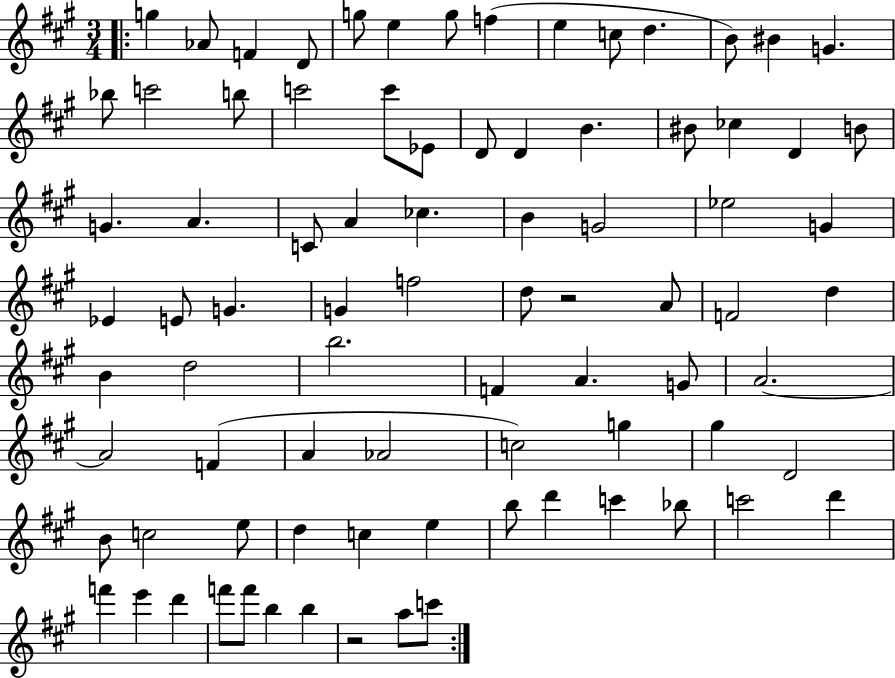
{
  \clef treble
  \numericTimeSignature
  \time 3/4
  \key a \major
  \repeat volta 2 { \bar ".|:" g''4 aes'8 f'4 d'8 | g''8 e''4 g''8 f''4( | e''4 c''8 d''4. | b'8) bis'4 g'4. | \break bes''8 c'''2 b''8 | c'''2 c'''8 ees'8 | d'8 d'4 b'4. | bis'8 ces''4 d'4 b'8 | \break g'4. a'4. | c'8 a'4 ces''4. | b'4 g'2 | ees''2 g'4 | \break ees'4 e'8 g'4. | g'4 f''2 | d''8 r2 a'8 | f'2 d''4 | \break b'4 d''2 | b''2. | f'4 a'4. g'8 | a'2.~ | \break a'2 f'4( | a'4 aes'2 | c''2) g''4 | gis''4 d'2 | \break b'8 c''2 e''8 | d''4 c''4 e''4 | b''8 d'''4 c'''4 bes''8 | c'''2 d'''4 | \break f'''4 e'''4 d'''4 | f'''8 f'''8 b''4 b''4 | r2 a''8 c'''8 | }
}